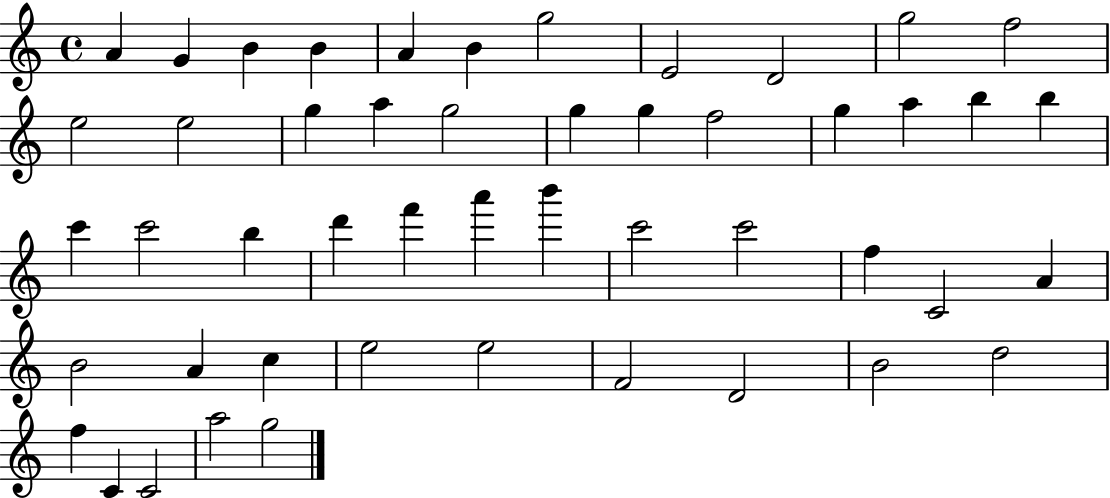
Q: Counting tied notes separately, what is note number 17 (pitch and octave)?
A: G5